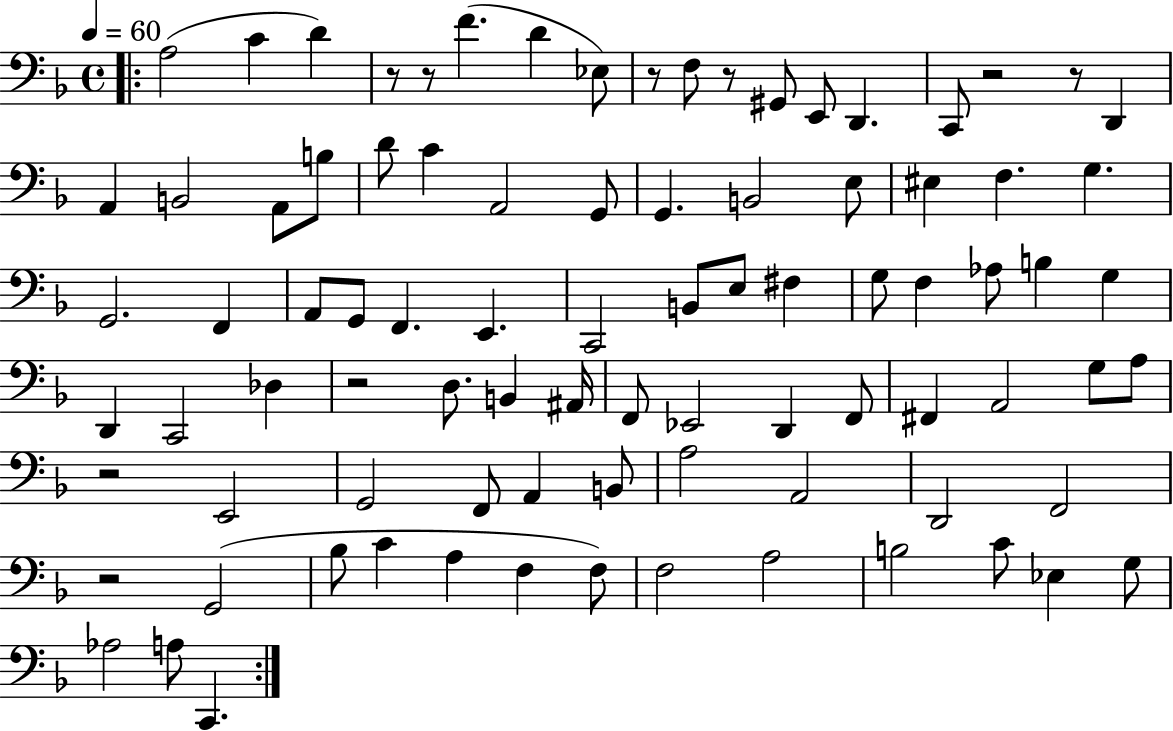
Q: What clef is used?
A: bass